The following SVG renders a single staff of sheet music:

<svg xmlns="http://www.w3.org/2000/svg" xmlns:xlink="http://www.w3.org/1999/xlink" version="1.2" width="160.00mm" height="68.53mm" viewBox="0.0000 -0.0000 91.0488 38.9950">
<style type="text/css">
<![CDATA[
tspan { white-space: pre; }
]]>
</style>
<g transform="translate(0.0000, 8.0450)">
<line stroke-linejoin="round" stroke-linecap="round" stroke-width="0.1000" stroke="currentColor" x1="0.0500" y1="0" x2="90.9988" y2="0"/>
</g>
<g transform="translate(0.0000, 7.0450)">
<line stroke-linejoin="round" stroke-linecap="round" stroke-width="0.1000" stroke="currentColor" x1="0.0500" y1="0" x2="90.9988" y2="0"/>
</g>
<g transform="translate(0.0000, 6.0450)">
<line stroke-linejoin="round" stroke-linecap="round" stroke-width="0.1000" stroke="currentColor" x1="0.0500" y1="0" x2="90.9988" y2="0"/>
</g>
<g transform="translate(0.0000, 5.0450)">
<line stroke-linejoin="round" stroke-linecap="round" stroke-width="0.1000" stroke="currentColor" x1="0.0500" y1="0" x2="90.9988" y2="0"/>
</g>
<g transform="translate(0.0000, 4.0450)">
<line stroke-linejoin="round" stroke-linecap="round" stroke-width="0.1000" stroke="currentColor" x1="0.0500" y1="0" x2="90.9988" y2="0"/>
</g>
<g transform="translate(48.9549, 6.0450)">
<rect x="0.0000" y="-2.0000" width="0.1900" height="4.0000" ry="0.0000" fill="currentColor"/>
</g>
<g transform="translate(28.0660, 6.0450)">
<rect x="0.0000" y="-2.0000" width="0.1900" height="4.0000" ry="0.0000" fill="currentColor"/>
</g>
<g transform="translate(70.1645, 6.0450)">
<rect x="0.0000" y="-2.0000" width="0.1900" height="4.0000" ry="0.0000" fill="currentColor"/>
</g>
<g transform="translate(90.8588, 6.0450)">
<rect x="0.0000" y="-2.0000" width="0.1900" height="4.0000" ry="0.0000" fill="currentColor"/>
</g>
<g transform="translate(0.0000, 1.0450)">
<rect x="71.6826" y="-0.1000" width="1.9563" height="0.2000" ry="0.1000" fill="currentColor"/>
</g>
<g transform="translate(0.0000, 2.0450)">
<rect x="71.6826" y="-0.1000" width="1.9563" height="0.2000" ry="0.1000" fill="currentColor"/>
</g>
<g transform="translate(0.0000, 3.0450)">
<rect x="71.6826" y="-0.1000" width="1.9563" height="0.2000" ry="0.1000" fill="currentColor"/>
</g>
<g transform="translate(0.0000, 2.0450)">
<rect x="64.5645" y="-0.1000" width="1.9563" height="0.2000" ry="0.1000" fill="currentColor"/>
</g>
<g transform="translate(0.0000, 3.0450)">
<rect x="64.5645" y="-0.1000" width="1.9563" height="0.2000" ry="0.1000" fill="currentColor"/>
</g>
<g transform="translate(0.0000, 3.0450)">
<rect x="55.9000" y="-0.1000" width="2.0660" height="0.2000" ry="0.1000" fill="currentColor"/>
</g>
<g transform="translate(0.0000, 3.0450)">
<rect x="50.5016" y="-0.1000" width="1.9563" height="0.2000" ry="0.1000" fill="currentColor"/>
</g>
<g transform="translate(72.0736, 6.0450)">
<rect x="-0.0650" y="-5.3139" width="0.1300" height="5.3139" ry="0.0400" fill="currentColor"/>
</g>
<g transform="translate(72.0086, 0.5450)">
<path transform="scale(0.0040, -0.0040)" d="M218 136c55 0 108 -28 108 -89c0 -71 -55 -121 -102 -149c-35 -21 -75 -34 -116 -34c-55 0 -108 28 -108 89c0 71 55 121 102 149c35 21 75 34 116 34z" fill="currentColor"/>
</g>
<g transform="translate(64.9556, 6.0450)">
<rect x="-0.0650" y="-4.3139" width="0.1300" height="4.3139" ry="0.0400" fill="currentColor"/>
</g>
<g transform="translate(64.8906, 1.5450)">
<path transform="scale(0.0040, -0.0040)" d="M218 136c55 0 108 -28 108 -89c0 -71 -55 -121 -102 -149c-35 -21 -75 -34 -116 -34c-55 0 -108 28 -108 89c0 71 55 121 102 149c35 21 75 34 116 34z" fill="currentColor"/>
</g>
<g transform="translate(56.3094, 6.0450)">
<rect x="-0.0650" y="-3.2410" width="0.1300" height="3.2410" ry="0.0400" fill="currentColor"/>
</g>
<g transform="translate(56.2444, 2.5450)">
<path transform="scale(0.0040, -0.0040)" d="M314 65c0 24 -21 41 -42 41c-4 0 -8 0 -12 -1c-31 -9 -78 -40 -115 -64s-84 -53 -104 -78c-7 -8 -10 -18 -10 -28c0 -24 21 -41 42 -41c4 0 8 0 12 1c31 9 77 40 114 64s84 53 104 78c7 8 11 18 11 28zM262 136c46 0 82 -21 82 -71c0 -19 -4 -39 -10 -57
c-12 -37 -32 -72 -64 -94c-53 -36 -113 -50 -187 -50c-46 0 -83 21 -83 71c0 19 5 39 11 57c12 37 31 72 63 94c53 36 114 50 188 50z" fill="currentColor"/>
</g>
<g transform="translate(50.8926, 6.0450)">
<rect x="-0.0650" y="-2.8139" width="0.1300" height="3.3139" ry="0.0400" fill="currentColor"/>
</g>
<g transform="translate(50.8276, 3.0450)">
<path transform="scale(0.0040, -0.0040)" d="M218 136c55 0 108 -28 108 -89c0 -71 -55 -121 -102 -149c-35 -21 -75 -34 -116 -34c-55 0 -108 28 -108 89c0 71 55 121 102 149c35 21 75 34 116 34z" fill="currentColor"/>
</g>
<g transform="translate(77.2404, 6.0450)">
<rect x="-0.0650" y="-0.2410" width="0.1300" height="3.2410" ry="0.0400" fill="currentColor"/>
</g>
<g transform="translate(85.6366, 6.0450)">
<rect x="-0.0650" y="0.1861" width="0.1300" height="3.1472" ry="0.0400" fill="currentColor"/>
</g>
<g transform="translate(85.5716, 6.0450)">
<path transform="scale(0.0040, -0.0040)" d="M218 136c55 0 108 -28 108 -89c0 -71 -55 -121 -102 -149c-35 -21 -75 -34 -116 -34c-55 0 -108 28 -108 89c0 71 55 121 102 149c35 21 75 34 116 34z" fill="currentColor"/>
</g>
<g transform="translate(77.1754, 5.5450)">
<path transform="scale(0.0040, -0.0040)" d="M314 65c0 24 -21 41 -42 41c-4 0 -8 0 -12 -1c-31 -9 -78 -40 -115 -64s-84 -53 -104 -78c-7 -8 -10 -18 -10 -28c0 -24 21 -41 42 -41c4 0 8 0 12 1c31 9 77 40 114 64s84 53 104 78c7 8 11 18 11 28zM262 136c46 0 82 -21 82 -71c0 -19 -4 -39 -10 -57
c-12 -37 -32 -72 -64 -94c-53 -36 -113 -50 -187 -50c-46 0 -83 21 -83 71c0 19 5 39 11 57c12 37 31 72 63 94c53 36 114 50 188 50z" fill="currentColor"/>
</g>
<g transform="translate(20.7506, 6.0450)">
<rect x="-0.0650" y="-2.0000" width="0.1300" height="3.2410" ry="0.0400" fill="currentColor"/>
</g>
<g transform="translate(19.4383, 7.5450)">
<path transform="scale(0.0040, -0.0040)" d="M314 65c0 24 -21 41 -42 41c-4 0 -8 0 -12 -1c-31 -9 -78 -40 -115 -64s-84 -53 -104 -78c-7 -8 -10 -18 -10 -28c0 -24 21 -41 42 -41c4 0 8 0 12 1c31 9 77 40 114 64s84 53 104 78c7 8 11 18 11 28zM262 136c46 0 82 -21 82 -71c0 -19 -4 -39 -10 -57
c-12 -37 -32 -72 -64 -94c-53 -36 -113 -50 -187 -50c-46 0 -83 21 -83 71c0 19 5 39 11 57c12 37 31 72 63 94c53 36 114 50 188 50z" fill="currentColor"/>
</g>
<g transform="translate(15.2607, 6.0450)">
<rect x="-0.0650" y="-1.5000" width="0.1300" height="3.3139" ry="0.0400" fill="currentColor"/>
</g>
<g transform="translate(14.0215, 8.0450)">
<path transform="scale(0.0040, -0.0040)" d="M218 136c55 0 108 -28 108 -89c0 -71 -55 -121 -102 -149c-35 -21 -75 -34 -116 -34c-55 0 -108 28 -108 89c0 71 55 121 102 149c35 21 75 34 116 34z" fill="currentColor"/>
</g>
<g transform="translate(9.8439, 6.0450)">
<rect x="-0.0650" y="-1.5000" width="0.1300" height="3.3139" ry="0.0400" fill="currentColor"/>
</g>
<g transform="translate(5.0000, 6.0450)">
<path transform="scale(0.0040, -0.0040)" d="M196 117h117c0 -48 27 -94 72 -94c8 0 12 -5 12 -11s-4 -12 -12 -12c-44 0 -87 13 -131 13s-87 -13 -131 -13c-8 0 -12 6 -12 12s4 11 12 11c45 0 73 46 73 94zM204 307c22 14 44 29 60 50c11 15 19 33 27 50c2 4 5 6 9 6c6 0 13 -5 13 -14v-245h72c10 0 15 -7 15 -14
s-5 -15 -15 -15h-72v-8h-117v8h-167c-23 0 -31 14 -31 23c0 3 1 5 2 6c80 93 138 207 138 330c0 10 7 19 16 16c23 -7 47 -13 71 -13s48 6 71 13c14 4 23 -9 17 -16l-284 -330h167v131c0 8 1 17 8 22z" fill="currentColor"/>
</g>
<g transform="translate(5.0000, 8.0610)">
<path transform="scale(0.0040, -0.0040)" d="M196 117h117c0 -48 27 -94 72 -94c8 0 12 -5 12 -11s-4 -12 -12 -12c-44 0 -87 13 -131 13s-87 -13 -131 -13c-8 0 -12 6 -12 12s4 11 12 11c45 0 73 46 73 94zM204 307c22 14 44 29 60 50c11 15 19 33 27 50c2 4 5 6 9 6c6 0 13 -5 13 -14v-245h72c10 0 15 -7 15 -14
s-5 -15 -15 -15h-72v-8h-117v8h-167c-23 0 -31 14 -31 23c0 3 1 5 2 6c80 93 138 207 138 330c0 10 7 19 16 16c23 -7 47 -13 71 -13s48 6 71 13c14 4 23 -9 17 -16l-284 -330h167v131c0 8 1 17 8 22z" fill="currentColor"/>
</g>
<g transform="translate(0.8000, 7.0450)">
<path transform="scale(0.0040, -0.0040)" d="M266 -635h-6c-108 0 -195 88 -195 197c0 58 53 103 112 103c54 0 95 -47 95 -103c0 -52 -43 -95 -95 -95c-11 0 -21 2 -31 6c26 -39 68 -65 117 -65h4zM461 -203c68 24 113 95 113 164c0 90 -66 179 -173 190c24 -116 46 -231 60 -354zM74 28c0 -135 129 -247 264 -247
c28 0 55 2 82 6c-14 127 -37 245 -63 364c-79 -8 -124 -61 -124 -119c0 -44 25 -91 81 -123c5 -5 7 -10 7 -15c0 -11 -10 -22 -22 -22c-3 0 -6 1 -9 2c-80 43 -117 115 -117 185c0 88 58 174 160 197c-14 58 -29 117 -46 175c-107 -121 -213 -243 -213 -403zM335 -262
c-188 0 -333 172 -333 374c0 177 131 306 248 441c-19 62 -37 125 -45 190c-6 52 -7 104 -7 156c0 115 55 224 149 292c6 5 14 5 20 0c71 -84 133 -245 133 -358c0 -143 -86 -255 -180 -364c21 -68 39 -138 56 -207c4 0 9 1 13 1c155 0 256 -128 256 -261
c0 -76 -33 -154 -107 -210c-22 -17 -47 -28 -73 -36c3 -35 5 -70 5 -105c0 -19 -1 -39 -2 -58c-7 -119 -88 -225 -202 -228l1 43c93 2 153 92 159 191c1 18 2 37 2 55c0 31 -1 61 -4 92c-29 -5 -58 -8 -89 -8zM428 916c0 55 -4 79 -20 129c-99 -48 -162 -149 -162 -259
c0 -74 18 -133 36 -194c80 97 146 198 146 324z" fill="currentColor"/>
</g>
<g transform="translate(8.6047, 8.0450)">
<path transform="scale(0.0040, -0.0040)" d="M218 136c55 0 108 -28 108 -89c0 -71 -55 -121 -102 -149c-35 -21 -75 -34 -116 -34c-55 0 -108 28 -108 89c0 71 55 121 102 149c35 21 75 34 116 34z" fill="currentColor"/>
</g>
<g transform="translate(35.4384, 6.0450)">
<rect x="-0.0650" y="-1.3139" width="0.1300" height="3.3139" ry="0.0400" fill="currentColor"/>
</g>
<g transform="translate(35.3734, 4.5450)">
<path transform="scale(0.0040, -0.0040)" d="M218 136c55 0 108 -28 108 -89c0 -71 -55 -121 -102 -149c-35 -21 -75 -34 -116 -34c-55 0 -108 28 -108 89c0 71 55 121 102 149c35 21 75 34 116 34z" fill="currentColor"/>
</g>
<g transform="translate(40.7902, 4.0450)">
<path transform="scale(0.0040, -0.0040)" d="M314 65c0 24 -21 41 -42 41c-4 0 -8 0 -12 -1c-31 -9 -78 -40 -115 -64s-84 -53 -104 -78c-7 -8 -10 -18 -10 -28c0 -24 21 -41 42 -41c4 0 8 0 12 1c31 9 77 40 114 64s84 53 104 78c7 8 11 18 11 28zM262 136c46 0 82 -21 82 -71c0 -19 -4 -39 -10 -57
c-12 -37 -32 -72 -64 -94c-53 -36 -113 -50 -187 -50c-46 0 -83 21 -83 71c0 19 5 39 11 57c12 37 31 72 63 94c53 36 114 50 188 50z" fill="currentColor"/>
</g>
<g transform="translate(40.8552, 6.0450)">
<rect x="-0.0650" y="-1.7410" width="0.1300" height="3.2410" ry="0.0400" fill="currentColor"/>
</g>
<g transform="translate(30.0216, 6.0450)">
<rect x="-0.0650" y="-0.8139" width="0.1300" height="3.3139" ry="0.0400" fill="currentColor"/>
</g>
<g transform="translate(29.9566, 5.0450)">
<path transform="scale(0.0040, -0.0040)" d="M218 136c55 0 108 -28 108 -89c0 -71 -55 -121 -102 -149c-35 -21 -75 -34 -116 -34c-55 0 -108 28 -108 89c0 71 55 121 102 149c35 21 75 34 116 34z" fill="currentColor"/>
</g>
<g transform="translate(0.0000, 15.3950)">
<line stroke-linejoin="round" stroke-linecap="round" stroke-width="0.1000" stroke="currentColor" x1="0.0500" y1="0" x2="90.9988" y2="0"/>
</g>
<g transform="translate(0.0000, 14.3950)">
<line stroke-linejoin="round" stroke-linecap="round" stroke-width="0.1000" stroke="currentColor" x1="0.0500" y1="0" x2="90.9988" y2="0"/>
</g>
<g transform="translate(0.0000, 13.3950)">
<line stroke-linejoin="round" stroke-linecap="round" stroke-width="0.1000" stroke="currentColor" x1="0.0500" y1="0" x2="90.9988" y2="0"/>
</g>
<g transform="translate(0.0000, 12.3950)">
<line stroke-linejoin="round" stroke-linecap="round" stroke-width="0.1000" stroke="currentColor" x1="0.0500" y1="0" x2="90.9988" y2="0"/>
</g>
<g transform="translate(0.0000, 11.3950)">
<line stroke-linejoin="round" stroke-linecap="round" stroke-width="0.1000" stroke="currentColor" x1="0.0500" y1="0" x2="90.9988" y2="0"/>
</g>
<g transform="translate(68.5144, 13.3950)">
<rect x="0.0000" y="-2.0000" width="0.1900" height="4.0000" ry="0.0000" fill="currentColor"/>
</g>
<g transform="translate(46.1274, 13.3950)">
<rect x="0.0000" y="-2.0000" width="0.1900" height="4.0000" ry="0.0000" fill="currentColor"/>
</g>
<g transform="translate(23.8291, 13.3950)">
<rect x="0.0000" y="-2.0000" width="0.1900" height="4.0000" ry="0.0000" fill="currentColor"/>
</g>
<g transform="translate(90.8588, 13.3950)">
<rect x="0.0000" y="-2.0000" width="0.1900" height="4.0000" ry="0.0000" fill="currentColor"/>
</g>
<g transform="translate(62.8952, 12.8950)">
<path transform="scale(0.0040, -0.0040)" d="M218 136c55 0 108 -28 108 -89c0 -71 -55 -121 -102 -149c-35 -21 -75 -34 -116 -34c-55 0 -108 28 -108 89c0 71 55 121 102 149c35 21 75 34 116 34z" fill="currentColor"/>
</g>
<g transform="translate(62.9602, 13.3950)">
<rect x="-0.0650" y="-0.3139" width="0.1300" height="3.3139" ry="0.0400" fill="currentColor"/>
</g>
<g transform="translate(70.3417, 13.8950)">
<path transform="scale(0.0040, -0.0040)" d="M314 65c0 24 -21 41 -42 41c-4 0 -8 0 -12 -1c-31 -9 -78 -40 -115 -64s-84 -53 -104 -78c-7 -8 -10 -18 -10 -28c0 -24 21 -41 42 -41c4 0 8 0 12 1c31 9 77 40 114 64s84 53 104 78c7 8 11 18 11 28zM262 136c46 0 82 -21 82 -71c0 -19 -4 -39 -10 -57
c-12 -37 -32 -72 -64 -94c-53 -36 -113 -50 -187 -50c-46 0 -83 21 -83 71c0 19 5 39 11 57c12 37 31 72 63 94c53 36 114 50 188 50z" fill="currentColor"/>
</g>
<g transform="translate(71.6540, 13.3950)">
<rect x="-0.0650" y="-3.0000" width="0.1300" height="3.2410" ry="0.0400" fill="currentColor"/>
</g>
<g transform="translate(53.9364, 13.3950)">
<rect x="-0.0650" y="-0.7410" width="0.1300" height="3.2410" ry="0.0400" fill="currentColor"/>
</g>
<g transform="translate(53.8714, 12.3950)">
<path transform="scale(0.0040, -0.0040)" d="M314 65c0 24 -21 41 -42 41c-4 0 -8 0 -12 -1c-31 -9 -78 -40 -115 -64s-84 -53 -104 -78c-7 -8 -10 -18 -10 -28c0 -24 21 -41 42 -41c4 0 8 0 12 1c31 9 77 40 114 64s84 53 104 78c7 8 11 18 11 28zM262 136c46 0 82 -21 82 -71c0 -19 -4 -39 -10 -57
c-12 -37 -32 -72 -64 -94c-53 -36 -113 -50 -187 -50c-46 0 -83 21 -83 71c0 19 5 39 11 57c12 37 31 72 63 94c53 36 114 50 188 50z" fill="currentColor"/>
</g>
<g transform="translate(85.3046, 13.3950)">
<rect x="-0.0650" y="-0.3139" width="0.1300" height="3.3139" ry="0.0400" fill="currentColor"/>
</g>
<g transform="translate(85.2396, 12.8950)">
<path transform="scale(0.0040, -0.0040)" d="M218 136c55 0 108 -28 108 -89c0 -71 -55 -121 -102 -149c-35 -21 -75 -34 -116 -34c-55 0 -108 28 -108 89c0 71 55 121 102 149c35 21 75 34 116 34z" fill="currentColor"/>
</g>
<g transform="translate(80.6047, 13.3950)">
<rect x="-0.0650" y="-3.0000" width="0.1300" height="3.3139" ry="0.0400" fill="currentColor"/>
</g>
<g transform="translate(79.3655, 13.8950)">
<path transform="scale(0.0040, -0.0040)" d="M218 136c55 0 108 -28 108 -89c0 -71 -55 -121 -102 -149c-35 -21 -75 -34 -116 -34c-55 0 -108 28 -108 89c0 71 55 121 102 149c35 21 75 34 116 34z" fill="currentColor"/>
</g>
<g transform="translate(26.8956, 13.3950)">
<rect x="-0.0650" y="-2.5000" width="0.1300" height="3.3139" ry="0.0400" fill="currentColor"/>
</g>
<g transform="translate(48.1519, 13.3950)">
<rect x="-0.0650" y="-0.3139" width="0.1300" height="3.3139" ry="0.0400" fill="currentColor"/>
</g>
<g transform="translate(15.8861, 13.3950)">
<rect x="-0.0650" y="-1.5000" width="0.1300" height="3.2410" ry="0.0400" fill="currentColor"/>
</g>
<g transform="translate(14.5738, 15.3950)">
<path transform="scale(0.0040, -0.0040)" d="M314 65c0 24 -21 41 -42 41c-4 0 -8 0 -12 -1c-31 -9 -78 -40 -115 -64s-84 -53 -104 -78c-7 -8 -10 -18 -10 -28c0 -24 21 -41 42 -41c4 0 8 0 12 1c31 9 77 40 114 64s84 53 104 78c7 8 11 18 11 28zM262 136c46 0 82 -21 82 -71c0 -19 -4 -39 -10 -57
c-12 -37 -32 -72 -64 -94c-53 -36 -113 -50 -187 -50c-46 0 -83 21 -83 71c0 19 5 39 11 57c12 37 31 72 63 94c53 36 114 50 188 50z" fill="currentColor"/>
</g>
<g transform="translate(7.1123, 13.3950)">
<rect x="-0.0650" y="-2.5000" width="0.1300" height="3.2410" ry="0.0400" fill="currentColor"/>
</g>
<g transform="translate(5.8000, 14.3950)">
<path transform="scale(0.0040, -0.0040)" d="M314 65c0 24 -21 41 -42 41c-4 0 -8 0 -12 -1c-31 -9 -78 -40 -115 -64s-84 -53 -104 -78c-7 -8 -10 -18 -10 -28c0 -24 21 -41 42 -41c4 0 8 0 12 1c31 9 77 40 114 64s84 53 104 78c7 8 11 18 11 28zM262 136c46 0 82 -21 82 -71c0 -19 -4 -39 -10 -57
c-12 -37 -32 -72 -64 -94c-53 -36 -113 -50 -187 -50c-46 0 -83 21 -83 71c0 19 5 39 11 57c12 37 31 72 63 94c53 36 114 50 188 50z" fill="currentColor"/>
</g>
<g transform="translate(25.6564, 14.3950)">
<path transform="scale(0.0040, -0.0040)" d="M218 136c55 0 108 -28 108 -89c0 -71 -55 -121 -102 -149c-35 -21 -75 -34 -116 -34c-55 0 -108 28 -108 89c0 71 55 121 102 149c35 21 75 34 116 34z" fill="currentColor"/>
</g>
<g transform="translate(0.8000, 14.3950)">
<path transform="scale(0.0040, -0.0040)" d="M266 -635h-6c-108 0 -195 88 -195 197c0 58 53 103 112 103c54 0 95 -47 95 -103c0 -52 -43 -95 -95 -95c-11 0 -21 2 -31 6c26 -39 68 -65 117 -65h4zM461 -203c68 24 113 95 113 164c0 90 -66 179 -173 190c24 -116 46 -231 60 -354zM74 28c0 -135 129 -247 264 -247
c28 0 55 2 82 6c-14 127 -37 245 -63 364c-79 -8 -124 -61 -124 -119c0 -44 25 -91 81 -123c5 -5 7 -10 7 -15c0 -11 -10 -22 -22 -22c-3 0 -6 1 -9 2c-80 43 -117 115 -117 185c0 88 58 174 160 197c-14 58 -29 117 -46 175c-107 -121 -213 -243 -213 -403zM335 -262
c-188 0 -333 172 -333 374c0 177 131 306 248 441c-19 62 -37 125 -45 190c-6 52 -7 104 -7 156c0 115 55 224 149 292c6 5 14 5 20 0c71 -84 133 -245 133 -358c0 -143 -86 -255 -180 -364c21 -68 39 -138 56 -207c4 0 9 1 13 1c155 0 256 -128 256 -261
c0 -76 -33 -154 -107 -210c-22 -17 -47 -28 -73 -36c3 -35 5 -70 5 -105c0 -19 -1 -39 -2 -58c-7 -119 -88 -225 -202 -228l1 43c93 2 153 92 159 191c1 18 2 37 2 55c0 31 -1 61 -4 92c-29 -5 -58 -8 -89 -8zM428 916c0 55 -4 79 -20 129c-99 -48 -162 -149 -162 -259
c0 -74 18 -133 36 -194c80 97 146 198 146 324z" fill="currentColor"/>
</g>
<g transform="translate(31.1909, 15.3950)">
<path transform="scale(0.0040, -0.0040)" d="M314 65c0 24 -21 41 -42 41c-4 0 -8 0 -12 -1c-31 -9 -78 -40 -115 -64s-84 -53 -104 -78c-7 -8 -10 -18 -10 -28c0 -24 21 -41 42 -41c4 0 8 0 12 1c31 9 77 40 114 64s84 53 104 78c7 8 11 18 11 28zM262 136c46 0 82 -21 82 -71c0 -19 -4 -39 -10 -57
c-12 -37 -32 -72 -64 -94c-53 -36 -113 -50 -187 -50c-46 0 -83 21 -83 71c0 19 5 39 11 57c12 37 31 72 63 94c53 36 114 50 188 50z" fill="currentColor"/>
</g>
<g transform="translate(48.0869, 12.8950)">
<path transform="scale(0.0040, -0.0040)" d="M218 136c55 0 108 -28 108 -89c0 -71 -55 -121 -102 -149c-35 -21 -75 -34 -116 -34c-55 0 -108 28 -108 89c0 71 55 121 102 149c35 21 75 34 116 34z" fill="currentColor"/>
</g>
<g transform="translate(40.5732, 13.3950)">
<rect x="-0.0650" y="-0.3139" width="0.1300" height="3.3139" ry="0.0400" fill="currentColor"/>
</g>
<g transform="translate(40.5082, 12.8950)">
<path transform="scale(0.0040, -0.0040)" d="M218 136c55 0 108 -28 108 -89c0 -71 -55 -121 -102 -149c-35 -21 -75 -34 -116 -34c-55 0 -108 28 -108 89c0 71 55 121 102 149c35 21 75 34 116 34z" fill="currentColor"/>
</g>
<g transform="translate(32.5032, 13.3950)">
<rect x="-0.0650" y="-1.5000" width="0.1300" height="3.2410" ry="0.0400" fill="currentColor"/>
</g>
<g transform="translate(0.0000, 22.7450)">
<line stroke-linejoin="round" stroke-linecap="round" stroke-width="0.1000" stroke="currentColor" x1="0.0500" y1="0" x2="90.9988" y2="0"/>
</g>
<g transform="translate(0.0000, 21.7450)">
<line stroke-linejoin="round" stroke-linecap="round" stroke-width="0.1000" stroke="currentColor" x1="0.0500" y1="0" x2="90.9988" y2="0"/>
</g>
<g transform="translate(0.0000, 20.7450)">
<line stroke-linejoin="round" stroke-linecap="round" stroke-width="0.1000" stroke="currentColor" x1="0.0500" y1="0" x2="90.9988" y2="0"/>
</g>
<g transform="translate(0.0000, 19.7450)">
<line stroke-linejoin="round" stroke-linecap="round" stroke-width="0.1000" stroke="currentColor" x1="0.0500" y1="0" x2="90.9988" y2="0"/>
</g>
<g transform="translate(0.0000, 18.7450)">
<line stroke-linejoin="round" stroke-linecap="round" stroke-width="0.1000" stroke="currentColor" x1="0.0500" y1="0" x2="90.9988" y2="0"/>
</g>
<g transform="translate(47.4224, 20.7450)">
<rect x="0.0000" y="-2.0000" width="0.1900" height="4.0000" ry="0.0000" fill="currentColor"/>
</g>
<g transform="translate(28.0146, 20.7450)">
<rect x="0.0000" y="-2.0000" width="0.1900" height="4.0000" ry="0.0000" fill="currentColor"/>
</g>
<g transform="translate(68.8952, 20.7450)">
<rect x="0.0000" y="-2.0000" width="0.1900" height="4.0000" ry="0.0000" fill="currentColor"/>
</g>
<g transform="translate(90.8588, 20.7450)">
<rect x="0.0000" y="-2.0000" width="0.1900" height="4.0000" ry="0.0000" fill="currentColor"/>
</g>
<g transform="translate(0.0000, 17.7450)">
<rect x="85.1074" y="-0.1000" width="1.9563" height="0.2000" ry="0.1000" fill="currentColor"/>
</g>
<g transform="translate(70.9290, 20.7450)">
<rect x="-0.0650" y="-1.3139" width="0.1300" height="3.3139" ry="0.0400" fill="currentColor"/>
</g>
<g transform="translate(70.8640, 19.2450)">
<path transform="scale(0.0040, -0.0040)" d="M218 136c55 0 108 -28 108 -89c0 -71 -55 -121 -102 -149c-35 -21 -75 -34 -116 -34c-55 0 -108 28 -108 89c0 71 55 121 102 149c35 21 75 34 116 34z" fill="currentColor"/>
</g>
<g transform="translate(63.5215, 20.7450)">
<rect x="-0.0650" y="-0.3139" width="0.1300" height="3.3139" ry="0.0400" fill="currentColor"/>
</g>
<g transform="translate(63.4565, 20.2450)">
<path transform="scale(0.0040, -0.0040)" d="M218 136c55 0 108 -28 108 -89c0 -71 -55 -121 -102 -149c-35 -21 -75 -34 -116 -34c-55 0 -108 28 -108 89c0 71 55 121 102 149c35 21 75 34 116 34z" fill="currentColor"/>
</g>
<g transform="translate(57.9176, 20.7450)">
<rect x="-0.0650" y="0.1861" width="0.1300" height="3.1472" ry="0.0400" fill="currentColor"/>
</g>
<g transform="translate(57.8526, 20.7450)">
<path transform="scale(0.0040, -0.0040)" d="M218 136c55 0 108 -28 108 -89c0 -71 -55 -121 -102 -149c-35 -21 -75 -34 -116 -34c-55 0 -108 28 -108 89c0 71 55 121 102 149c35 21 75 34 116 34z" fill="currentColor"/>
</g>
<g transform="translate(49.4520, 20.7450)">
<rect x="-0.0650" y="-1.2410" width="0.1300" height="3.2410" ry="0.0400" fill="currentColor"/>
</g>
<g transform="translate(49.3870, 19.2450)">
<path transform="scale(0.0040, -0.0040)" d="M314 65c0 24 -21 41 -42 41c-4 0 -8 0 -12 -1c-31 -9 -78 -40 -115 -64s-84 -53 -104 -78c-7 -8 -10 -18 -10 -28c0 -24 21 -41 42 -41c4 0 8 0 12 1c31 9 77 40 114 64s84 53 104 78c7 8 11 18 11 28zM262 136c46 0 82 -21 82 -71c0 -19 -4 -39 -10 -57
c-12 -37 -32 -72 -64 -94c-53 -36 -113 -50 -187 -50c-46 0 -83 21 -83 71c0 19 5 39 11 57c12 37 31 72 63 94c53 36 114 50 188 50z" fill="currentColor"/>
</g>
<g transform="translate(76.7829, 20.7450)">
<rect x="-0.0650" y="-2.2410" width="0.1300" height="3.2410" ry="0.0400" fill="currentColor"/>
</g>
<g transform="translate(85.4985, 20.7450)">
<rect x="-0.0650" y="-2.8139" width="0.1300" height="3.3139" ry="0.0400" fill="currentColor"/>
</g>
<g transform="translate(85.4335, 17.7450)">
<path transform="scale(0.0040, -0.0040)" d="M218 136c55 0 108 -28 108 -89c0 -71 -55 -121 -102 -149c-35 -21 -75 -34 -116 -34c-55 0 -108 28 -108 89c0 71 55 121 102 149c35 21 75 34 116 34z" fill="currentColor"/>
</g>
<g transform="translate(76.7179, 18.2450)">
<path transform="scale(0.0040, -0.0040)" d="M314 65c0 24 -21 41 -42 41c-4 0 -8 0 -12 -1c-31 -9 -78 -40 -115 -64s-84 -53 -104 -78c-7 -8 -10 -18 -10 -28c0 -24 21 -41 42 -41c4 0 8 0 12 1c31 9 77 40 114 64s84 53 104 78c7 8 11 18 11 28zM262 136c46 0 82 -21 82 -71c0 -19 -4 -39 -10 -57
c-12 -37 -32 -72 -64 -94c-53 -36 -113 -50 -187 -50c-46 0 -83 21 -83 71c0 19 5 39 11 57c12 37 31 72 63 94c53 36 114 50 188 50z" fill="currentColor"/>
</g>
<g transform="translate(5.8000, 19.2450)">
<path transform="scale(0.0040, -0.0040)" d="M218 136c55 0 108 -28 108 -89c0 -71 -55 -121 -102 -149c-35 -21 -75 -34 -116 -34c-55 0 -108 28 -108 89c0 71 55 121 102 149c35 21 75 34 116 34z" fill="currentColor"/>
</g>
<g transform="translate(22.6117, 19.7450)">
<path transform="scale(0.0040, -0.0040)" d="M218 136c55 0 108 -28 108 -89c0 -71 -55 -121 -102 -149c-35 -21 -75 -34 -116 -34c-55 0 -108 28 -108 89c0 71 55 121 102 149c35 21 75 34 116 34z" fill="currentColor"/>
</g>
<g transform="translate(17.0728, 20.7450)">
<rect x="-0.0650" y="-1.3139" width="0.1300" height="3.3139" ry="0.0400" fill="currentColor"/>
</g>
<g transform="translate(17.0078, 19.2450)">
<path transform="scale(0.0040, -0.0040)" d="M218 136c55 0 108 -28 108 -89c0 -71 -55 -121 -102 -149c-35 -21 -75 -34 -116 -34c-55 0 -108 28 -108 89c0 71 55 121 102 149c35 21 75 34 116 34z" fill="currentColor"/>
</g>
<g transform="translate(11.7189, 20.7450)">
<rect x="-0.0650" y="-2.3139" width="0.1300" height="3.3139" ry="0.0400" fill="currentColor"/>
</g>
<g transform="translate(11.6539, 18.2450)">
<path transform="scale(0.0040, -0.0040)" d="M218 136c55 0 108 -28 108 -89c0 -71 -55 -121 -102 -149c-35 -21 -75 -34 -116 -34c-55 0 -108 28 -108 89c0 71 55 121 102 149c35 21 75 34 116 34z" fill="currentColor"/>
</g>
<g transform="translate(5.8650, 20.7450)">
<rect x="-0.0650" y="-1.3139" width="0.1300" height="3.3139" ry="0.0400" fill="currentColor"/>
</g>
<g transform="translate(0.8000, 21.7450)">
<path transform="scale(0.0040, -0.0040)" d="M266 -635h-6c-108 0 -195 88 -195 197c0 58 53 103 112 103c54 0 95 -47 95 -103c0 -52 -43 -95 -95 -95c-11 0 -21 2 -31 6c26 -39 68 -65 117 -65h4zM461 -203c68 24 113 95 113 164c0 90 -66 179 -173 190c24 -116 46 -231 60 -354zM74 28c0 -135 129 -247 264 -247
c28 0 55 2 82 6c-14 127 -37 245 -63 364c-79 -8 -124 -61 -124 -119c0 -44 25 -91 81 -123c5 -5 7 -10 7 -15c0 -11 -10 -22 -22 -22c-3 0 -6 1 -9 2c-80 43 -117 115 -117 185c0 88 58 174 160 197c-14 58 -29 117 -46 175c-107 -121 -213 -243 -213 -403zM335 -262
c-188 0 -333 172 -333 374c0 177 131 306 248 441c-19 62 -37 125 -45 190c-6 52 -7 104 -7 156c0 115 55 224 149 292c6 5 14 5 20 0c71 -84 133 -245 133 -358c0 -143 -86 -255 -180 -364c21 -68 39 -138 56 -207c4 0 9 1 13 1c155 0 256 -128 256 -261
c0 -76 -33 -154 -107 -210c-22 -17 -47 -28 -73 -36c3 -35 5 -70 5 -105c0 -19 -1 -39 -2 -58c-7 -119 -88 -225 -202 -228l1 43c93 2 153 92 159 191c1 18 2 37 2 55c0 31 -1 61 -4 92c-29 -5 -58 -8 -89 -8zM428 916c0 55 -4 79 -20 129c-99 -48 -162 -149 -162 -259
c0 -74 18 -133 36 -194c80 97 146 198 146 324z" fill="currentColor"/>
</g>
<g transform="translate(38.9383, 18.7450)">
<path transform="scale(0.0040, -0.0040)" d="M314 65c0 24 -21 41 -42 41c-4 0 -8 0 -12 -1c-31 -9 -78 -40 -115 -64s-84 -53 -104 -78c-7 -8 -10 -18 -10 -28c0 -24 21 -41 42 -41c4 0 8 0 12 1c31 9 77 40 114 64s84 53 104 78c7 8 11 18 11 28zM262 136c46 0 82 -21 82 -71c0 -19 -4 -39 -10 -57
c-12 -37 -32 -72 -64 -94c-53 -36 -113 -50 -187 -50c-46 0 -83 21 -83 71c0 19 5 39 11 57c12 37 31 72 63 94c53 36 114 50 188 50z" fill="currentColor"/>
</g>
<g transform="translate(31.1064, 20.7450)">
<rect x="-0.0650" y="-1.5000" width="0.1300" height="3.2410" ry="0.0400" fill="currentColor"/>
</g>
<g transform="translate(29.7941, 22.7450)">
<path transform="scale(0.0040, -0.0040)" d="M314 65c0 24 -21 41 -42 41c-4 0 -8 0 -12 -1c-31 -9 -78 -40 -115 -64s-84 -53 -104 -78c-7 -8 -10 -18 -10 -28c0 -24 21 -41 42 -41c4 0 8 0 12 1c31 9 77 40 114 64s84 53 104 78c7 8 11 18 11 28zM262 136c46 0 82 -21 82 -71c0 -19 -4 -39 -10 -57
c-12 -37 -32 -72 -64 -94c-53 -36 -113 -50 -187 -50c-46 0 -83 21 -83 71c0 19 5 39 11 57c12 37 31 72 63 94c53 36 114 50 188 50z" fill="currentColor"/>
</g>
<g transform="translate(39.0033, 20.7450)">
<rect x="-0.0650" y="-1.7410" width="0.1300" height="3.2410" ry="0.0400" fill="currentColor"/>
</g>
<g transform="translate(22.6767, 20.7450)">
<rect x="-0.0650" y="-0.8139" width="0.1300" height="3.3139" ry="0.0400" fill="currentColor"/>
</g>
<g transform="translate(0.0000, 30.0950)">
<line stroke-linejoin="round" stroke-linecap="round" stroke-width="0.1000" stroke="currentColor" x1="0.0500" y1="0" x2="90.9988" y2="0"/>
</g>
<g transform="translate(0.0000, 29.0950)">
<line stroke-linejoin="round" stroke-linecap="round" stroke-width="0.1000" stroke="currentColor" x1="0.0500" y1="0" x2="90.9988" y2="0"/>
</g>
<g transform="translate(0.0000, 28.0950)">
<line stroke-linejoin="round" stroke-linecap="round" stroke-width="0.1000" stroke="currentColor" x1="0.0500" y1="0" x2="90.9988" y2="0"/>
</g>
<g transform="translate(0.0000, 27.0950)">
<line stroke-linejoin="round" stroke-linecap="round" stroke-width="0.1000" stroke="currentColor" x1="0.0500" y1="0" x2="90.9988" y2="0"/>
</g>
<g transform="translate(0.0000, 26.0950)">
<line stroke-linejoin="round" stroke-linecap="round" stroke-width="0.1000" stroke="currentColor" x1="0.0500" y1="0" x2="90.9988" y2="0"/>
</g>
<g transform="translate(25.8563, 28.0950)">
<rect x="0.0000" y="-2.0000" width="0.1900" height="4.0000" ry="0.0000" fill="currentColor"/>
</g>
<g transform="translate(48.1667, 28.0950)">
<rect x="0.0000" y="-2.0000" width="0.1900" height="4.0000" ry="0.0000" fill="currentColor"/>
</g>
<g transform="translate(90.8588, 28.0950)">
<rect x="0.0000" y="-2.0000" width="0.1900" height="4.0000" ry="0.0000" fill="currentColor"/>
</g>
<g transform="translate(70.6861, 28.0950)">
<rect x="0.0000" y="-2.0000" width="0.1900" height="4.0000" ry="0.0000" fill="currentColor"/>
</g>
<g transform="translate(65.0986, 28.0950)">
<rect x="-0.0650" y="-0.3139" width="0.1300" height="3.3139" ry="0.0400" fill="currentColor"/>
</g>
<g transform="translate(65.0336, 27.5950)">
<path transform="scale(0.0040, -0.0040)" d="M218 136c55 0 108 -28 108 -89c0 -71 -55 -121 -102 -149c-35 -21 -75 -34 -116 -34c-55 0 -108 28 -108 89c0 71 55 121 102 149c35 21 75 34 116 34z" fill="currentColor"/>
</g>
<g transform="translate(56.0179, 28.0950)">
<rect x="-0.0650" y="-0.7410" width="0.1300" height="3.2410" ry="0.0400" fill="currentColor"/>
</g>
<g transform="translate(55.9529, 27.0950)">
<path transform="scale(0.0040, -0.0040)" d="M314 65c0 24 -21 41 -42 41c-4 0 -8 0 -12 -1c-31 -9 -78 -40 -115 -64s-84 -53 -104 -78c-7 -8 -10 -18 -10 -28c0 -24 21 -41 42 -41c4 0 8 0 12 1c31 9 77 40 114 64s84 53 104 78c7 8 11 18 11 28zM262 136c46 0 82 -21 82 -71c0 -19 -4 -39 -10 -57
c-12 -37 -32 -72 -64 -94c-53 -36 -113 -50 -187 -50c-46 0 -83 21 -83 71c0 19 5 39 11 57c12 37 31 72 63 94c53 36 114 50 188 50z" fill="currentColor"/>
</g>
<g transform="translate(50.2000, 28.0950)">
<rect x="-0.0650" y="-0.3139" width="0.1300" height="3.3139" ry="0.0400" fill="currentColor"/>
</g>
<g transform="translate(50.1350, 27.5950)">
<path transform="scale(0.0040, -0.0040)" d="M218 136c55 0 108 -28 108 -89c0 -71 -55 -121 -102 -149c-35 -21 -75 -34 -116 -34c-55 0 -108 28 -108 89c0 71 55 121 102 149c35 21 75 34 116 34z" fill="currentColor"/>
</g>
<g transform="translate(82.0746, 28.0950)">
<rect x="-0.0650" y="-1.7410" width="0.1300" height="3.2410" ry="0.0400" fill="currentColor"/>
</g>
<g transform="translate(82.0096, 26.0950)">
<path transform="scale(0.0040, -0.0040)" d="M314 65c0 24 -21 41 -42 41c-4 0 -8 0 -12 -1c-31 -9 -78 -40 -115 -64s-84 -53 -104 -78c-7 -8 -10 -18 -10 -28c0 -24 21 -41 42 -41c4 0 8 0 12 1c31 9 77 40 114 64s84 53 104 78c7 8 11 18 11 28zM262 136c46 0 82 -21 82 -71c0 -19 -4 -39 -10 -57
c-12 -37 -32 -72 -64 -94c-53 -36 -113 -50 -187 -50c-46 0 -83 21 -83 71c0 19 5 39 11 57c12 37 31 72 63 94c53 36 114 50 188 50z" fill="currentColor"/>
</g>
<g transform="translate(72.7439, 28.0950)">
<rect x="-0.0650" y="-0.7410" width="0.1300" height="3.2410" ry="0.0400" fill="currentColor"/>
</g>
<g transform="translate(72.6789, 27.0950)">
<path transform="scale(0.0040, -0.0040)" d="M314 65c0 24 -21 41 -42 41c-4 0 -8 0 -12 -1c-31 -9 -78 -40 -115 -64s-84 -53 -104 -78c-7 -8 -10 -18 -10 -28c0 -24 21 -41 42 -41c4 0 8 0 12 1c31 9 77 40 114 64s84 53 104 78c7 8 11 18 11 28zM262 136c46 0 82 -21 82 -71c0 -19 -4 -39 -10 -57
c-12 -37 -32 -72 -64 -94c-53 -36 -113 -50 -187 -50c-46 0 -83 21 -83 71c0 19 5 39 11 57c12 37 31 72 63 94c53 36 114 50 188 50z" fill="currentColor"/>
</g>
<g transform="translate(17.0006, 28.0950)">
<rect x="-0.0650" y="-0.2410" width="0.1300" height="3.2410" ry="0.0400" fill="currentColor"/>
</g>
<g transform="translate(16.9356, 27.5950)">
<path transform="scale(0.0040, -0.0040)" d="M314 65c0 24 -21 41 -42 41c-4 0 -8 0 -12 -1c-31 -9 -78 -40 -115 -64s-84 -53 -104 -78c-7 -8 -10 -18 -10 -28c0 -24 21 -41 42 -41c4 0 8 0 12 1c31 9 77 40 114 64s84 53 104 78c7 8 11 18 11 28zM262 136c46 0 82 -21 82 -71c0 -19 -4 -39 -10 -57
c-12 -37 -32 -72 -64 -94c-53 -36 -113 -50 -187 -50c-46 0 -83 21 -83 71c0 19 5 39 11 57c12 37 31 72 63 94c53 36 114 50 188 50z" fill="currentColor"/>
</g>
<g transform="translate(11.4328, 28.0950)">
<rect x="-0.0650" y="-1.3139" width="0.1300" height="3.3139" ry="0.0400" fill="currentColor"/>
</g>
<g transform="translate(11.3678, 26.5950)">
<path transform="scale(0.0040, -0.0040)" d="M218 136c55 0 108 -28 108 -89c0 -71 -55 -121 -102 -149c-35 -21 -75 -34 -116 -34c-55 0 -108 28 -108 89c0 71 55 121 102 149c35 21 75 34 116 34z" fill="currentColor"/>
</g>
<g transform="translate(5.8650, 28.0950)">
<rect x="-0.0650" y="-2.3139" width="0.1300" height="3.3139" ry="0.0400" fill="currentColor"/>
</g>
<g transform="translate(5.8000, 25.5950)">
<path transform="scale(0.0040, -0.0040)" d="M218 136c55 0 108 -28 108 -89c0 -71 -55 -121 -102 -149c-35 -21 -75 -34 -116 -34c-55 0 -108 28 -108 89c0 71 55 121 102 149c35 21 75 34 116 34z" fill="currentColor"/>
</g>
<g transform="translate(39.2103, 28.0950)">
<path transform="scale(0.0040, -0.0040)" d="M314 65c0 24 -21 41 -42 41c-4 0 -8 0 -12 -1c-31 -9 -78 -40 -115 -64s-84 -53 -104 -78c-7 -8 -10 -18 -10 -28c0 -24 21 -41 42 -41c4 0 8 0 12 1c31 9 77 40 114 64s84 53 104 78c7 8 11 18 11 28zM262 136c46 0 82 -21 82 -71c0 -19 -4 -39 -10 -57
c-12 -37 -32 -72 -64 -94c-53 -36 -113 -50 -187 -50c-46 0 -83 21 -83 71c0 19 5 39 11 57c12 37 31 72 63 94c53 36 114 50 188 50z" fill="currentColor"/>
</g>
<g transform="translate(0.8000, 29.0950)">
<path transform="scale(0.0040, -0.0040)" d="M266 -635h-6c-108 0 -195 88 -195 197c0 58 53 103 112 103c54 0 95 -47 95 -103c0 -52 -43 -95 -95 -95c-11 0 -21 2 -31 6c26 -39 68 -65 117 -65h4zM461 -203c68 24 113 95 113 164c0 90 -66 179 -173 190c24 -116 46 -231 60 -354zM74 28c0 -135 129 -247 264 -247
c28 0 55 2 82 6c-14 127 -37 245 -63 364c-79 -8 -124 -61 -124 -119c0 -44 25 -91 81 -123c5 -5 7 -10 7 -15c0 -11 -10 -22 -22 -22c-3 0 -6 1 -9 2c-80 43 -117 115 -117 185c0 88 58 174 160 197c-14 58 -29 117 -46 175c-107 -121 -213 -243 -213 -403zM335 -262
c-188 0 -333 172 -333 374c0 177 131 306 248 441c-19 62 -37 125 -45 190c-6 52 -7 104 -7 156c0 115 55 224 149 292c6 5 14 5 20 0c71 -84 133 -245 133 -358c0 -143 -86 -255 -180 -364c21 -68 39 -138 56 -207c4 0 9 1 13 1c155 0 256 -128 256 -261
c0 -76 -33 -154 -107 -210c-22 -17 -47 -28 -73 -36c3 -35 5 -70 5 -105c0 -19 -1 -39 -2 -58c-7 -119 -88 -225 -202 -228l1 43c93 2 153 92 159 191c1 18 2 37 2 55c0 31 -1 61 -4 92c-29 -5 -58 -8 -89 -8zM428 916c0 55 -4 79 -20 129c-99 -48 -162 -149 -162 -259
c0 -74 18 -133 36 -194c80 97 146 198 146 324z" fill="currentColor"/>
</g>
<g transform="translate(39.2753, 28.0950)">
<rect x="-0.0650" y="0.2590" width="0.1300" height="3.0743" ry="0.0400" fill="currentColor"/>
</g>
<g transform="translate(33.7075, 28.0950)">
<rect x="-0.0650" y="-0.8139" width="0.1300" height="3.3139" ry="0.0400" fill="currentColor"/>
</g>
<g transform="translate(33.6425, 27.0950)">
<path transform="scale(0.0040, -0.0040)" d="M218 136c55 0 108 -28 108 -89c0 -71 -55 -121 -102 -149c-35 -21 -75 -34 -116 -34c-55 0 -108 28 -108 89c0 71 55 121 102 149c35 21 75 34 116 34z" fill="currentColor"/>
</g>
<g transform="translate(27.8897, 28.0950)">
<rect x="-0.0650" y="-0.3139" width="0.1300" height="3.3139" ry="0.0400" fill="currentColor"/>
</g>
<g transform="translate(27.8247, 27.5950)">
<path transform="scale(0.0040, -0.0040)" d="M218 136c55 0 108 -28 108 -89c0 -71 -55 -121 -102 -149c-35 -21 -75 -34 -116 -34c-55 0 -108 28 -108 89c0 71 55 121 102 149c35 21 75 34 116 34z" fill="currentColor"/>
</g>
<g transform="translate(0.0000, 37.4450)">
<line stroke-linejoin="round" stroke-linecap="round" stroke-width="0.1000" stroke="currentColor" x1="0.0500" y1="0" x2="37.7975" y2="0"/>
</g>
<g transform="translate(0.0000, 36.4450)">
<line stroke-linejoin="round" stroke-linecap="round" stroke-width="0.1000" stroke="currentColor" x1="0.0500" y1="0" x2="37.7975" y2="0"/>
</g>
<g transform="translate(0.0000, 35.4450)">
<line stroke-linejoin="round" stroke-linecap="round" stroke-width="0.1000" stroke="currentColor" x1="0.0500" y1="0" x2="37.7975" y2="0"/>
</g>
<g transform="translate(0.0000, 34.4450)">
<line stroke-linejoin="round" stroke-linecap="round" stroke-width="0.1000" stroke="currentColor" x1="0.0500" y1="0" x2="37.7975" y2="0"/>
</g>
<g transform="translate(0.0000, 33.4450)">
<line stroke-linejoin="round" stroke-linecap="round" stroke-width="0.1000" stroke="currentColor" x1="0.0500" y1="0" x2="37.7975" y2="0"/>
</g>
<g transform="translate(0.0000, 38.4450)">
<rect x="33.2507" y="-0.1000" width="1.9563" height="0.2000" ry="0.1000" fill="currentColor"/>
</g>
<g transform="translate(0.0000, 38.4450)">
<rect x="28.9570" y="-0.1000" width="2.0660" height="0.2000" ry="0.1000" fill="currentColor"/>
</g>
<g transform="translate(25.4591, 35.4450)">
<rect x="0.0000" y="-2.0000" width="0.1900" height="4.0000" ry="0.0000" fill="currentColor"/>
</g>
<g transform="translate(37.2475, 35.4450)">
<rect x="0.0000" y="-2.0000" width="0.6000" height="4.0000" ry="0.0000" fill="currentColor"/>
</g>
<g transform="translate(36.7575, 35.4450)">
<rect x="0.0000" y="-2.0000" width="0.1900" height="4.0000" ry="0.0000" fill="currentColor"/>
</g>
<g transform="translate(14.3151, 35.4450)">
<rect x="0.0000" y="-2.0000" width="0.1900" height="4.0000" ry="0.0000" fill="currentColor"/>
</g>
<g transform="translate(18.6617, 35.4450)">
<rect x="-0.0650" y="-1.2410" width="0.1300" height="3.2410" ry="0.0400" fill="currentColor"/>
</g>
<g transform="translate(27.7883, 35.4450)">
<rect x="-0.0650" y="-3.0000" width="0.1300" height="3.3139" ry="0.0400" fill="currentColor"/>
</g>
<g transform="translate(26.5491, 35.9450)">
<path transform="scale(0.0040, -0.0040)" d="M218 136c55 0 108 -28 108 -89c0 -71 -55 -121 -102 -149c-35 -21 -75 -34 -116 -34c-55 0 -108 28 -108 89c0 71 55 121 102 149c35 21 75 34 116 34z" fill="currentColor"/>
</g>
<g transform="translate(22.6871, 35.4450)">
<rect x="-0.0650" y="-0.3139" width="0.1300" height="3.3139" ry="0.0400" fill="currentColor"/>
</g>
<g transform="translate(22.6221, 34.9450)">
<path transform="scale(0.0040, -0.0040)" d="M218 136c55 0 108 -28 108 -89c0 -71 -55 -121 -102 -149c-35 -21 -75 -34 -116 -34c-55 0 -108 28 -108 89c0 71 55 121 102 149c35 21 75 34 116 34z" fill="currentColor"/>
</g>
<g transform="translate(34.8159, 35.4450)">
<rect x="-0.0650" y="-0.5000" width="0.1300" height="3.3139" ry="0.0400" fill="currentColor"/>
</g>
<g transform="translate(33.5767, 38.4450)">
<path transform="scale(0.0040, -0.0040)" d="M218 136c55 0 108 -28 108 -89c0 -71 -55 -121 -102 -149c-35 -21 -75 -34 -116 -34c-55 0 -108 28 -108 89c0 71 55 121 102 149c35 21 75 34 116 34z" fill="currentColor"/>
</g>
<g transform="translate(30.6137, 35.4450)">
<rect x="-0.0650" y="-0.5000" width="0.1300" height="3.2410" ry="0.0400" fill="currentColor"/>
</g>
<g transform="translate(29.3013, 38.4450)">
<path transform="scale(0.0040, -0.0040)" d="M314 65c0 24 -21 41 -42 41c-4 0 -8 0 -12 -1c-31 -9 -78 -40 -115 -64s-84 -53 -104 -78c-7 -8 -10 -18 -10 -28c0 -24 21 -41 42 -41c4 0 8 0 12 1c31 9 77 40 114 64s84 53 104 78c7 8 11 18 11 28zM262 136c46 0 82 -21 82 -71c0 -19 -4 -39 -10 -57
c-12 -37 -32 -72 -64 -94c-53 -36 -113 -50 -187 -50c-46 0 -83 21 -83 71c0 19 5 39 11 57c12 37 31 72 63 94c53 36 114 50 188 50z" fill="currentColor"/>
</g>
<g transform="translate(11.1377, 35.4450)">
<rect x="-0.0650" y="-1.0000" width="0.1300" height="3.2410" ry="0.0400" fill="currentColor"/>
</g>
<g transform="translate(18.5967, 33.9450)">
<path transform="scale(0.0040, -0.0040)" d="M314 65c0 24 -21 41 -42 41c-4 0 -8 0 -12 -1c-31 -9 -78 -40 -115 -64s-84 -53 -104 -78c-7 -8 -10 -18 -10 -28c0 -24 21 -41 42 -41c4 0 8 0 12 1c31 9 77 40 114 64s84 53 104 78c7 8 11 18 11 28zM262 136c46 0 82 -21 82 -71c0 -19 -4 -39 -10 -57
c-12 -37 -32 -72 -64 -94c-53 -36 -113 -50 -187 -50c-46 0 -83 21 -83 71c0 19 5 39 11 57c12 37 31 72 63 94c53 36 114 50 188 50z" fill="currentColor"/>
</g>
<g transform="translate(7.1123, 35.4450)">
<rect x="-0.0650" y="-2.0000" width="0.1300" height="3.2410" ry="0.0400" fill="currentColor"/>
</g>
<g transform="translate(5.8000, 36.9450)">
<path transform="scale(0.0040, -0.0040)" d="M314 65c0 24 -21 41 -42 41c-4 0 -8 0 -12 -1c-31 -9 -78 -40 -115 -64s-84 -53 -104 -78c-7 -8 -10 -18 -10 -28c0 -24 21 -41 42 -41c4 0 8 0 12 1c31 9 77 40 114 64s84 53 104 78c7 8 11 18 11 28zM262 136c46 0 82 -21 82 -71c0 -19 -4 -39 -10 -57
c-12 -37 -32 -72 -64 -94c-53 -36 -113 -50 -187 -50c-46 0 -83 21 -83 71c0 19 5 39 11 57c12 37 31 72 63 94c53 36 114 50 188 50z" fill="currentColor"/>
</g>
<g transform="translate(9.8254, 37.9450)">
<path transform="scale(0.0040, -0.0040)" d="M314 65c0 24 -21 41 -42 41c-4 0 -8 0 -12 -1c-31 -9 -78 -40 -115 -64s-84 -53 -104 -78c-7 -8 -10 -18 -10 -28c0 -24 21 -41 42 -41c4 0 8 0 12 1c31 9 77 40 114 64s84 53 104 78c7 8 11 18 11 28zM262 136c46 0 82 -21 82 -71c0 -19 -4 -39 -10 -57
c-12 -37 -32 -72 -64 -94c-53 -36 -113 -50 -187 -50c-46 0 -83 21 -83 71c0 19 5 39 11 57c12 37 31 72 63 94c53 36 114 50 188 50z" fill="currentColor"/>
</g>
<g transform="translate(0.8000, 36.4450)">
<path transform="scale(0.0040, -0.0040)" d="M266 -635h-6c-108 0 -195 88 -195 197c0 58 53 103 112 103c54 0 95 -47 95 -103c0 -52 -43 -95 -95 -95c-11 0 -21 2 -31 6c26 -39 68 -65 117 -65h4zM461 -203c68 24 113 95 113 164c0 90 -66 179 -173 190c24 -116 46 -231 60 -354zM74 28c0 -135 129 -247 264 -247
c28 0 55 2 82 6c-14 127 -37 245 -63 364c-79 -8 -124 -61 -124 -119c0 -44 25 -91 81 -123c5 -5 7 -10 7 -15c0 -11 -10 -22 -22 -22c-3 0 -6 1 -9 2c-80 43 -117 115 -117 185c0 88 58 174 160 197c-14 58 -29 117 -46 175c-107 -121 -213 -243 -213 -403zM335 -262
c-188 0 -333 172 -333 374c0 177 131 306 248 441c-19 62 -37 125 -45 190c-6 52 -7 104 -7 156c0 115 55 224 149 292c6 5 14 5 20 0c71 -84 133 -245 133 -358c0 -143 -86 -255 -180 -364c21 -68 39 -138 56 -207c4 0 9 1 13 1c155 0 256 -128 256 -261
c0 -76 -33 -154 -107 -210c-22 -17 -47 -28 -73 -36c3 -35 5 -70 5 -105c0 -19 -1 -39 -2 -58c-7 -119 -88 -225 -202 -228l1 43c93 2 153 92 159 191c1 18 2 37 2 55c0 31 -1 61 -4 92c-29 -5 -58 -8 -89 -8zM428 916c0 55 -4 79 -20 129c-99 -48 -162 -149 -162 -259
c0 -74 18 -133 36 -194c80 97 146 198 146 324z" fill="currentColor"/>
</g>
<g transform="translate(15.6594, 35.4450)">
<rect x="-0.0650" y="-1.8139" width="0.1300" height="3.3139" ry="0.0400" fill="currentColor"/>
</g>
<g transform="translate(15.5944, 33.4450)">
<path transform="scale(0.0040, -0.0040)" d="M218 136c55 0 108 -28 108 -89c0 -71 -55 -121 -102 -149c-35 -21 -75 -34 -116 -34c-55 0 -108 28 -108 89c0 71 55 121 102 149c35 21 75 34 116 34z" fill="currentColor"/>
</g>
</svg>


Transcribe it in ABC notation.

X:1
T:
M:4/4
L:1/8
K:C
E2 E2 F4 | d2 e2 f4 | a2 b4 d'2 | f'2 c4 B2 |
G4 E4 | G2 E4 c2 | c2 d4 c2 | A4 A2 c2 |
e2 g2 e2 d2 | E4 f4 | e4 B2 c2 | e2 g4 a2 |
g2 e2 c4 | c2 d2 B4 | c2 d4 c2 | d4 f4 |
F4 D4 | f2 e4 c2 | A2 C4 C2 |]